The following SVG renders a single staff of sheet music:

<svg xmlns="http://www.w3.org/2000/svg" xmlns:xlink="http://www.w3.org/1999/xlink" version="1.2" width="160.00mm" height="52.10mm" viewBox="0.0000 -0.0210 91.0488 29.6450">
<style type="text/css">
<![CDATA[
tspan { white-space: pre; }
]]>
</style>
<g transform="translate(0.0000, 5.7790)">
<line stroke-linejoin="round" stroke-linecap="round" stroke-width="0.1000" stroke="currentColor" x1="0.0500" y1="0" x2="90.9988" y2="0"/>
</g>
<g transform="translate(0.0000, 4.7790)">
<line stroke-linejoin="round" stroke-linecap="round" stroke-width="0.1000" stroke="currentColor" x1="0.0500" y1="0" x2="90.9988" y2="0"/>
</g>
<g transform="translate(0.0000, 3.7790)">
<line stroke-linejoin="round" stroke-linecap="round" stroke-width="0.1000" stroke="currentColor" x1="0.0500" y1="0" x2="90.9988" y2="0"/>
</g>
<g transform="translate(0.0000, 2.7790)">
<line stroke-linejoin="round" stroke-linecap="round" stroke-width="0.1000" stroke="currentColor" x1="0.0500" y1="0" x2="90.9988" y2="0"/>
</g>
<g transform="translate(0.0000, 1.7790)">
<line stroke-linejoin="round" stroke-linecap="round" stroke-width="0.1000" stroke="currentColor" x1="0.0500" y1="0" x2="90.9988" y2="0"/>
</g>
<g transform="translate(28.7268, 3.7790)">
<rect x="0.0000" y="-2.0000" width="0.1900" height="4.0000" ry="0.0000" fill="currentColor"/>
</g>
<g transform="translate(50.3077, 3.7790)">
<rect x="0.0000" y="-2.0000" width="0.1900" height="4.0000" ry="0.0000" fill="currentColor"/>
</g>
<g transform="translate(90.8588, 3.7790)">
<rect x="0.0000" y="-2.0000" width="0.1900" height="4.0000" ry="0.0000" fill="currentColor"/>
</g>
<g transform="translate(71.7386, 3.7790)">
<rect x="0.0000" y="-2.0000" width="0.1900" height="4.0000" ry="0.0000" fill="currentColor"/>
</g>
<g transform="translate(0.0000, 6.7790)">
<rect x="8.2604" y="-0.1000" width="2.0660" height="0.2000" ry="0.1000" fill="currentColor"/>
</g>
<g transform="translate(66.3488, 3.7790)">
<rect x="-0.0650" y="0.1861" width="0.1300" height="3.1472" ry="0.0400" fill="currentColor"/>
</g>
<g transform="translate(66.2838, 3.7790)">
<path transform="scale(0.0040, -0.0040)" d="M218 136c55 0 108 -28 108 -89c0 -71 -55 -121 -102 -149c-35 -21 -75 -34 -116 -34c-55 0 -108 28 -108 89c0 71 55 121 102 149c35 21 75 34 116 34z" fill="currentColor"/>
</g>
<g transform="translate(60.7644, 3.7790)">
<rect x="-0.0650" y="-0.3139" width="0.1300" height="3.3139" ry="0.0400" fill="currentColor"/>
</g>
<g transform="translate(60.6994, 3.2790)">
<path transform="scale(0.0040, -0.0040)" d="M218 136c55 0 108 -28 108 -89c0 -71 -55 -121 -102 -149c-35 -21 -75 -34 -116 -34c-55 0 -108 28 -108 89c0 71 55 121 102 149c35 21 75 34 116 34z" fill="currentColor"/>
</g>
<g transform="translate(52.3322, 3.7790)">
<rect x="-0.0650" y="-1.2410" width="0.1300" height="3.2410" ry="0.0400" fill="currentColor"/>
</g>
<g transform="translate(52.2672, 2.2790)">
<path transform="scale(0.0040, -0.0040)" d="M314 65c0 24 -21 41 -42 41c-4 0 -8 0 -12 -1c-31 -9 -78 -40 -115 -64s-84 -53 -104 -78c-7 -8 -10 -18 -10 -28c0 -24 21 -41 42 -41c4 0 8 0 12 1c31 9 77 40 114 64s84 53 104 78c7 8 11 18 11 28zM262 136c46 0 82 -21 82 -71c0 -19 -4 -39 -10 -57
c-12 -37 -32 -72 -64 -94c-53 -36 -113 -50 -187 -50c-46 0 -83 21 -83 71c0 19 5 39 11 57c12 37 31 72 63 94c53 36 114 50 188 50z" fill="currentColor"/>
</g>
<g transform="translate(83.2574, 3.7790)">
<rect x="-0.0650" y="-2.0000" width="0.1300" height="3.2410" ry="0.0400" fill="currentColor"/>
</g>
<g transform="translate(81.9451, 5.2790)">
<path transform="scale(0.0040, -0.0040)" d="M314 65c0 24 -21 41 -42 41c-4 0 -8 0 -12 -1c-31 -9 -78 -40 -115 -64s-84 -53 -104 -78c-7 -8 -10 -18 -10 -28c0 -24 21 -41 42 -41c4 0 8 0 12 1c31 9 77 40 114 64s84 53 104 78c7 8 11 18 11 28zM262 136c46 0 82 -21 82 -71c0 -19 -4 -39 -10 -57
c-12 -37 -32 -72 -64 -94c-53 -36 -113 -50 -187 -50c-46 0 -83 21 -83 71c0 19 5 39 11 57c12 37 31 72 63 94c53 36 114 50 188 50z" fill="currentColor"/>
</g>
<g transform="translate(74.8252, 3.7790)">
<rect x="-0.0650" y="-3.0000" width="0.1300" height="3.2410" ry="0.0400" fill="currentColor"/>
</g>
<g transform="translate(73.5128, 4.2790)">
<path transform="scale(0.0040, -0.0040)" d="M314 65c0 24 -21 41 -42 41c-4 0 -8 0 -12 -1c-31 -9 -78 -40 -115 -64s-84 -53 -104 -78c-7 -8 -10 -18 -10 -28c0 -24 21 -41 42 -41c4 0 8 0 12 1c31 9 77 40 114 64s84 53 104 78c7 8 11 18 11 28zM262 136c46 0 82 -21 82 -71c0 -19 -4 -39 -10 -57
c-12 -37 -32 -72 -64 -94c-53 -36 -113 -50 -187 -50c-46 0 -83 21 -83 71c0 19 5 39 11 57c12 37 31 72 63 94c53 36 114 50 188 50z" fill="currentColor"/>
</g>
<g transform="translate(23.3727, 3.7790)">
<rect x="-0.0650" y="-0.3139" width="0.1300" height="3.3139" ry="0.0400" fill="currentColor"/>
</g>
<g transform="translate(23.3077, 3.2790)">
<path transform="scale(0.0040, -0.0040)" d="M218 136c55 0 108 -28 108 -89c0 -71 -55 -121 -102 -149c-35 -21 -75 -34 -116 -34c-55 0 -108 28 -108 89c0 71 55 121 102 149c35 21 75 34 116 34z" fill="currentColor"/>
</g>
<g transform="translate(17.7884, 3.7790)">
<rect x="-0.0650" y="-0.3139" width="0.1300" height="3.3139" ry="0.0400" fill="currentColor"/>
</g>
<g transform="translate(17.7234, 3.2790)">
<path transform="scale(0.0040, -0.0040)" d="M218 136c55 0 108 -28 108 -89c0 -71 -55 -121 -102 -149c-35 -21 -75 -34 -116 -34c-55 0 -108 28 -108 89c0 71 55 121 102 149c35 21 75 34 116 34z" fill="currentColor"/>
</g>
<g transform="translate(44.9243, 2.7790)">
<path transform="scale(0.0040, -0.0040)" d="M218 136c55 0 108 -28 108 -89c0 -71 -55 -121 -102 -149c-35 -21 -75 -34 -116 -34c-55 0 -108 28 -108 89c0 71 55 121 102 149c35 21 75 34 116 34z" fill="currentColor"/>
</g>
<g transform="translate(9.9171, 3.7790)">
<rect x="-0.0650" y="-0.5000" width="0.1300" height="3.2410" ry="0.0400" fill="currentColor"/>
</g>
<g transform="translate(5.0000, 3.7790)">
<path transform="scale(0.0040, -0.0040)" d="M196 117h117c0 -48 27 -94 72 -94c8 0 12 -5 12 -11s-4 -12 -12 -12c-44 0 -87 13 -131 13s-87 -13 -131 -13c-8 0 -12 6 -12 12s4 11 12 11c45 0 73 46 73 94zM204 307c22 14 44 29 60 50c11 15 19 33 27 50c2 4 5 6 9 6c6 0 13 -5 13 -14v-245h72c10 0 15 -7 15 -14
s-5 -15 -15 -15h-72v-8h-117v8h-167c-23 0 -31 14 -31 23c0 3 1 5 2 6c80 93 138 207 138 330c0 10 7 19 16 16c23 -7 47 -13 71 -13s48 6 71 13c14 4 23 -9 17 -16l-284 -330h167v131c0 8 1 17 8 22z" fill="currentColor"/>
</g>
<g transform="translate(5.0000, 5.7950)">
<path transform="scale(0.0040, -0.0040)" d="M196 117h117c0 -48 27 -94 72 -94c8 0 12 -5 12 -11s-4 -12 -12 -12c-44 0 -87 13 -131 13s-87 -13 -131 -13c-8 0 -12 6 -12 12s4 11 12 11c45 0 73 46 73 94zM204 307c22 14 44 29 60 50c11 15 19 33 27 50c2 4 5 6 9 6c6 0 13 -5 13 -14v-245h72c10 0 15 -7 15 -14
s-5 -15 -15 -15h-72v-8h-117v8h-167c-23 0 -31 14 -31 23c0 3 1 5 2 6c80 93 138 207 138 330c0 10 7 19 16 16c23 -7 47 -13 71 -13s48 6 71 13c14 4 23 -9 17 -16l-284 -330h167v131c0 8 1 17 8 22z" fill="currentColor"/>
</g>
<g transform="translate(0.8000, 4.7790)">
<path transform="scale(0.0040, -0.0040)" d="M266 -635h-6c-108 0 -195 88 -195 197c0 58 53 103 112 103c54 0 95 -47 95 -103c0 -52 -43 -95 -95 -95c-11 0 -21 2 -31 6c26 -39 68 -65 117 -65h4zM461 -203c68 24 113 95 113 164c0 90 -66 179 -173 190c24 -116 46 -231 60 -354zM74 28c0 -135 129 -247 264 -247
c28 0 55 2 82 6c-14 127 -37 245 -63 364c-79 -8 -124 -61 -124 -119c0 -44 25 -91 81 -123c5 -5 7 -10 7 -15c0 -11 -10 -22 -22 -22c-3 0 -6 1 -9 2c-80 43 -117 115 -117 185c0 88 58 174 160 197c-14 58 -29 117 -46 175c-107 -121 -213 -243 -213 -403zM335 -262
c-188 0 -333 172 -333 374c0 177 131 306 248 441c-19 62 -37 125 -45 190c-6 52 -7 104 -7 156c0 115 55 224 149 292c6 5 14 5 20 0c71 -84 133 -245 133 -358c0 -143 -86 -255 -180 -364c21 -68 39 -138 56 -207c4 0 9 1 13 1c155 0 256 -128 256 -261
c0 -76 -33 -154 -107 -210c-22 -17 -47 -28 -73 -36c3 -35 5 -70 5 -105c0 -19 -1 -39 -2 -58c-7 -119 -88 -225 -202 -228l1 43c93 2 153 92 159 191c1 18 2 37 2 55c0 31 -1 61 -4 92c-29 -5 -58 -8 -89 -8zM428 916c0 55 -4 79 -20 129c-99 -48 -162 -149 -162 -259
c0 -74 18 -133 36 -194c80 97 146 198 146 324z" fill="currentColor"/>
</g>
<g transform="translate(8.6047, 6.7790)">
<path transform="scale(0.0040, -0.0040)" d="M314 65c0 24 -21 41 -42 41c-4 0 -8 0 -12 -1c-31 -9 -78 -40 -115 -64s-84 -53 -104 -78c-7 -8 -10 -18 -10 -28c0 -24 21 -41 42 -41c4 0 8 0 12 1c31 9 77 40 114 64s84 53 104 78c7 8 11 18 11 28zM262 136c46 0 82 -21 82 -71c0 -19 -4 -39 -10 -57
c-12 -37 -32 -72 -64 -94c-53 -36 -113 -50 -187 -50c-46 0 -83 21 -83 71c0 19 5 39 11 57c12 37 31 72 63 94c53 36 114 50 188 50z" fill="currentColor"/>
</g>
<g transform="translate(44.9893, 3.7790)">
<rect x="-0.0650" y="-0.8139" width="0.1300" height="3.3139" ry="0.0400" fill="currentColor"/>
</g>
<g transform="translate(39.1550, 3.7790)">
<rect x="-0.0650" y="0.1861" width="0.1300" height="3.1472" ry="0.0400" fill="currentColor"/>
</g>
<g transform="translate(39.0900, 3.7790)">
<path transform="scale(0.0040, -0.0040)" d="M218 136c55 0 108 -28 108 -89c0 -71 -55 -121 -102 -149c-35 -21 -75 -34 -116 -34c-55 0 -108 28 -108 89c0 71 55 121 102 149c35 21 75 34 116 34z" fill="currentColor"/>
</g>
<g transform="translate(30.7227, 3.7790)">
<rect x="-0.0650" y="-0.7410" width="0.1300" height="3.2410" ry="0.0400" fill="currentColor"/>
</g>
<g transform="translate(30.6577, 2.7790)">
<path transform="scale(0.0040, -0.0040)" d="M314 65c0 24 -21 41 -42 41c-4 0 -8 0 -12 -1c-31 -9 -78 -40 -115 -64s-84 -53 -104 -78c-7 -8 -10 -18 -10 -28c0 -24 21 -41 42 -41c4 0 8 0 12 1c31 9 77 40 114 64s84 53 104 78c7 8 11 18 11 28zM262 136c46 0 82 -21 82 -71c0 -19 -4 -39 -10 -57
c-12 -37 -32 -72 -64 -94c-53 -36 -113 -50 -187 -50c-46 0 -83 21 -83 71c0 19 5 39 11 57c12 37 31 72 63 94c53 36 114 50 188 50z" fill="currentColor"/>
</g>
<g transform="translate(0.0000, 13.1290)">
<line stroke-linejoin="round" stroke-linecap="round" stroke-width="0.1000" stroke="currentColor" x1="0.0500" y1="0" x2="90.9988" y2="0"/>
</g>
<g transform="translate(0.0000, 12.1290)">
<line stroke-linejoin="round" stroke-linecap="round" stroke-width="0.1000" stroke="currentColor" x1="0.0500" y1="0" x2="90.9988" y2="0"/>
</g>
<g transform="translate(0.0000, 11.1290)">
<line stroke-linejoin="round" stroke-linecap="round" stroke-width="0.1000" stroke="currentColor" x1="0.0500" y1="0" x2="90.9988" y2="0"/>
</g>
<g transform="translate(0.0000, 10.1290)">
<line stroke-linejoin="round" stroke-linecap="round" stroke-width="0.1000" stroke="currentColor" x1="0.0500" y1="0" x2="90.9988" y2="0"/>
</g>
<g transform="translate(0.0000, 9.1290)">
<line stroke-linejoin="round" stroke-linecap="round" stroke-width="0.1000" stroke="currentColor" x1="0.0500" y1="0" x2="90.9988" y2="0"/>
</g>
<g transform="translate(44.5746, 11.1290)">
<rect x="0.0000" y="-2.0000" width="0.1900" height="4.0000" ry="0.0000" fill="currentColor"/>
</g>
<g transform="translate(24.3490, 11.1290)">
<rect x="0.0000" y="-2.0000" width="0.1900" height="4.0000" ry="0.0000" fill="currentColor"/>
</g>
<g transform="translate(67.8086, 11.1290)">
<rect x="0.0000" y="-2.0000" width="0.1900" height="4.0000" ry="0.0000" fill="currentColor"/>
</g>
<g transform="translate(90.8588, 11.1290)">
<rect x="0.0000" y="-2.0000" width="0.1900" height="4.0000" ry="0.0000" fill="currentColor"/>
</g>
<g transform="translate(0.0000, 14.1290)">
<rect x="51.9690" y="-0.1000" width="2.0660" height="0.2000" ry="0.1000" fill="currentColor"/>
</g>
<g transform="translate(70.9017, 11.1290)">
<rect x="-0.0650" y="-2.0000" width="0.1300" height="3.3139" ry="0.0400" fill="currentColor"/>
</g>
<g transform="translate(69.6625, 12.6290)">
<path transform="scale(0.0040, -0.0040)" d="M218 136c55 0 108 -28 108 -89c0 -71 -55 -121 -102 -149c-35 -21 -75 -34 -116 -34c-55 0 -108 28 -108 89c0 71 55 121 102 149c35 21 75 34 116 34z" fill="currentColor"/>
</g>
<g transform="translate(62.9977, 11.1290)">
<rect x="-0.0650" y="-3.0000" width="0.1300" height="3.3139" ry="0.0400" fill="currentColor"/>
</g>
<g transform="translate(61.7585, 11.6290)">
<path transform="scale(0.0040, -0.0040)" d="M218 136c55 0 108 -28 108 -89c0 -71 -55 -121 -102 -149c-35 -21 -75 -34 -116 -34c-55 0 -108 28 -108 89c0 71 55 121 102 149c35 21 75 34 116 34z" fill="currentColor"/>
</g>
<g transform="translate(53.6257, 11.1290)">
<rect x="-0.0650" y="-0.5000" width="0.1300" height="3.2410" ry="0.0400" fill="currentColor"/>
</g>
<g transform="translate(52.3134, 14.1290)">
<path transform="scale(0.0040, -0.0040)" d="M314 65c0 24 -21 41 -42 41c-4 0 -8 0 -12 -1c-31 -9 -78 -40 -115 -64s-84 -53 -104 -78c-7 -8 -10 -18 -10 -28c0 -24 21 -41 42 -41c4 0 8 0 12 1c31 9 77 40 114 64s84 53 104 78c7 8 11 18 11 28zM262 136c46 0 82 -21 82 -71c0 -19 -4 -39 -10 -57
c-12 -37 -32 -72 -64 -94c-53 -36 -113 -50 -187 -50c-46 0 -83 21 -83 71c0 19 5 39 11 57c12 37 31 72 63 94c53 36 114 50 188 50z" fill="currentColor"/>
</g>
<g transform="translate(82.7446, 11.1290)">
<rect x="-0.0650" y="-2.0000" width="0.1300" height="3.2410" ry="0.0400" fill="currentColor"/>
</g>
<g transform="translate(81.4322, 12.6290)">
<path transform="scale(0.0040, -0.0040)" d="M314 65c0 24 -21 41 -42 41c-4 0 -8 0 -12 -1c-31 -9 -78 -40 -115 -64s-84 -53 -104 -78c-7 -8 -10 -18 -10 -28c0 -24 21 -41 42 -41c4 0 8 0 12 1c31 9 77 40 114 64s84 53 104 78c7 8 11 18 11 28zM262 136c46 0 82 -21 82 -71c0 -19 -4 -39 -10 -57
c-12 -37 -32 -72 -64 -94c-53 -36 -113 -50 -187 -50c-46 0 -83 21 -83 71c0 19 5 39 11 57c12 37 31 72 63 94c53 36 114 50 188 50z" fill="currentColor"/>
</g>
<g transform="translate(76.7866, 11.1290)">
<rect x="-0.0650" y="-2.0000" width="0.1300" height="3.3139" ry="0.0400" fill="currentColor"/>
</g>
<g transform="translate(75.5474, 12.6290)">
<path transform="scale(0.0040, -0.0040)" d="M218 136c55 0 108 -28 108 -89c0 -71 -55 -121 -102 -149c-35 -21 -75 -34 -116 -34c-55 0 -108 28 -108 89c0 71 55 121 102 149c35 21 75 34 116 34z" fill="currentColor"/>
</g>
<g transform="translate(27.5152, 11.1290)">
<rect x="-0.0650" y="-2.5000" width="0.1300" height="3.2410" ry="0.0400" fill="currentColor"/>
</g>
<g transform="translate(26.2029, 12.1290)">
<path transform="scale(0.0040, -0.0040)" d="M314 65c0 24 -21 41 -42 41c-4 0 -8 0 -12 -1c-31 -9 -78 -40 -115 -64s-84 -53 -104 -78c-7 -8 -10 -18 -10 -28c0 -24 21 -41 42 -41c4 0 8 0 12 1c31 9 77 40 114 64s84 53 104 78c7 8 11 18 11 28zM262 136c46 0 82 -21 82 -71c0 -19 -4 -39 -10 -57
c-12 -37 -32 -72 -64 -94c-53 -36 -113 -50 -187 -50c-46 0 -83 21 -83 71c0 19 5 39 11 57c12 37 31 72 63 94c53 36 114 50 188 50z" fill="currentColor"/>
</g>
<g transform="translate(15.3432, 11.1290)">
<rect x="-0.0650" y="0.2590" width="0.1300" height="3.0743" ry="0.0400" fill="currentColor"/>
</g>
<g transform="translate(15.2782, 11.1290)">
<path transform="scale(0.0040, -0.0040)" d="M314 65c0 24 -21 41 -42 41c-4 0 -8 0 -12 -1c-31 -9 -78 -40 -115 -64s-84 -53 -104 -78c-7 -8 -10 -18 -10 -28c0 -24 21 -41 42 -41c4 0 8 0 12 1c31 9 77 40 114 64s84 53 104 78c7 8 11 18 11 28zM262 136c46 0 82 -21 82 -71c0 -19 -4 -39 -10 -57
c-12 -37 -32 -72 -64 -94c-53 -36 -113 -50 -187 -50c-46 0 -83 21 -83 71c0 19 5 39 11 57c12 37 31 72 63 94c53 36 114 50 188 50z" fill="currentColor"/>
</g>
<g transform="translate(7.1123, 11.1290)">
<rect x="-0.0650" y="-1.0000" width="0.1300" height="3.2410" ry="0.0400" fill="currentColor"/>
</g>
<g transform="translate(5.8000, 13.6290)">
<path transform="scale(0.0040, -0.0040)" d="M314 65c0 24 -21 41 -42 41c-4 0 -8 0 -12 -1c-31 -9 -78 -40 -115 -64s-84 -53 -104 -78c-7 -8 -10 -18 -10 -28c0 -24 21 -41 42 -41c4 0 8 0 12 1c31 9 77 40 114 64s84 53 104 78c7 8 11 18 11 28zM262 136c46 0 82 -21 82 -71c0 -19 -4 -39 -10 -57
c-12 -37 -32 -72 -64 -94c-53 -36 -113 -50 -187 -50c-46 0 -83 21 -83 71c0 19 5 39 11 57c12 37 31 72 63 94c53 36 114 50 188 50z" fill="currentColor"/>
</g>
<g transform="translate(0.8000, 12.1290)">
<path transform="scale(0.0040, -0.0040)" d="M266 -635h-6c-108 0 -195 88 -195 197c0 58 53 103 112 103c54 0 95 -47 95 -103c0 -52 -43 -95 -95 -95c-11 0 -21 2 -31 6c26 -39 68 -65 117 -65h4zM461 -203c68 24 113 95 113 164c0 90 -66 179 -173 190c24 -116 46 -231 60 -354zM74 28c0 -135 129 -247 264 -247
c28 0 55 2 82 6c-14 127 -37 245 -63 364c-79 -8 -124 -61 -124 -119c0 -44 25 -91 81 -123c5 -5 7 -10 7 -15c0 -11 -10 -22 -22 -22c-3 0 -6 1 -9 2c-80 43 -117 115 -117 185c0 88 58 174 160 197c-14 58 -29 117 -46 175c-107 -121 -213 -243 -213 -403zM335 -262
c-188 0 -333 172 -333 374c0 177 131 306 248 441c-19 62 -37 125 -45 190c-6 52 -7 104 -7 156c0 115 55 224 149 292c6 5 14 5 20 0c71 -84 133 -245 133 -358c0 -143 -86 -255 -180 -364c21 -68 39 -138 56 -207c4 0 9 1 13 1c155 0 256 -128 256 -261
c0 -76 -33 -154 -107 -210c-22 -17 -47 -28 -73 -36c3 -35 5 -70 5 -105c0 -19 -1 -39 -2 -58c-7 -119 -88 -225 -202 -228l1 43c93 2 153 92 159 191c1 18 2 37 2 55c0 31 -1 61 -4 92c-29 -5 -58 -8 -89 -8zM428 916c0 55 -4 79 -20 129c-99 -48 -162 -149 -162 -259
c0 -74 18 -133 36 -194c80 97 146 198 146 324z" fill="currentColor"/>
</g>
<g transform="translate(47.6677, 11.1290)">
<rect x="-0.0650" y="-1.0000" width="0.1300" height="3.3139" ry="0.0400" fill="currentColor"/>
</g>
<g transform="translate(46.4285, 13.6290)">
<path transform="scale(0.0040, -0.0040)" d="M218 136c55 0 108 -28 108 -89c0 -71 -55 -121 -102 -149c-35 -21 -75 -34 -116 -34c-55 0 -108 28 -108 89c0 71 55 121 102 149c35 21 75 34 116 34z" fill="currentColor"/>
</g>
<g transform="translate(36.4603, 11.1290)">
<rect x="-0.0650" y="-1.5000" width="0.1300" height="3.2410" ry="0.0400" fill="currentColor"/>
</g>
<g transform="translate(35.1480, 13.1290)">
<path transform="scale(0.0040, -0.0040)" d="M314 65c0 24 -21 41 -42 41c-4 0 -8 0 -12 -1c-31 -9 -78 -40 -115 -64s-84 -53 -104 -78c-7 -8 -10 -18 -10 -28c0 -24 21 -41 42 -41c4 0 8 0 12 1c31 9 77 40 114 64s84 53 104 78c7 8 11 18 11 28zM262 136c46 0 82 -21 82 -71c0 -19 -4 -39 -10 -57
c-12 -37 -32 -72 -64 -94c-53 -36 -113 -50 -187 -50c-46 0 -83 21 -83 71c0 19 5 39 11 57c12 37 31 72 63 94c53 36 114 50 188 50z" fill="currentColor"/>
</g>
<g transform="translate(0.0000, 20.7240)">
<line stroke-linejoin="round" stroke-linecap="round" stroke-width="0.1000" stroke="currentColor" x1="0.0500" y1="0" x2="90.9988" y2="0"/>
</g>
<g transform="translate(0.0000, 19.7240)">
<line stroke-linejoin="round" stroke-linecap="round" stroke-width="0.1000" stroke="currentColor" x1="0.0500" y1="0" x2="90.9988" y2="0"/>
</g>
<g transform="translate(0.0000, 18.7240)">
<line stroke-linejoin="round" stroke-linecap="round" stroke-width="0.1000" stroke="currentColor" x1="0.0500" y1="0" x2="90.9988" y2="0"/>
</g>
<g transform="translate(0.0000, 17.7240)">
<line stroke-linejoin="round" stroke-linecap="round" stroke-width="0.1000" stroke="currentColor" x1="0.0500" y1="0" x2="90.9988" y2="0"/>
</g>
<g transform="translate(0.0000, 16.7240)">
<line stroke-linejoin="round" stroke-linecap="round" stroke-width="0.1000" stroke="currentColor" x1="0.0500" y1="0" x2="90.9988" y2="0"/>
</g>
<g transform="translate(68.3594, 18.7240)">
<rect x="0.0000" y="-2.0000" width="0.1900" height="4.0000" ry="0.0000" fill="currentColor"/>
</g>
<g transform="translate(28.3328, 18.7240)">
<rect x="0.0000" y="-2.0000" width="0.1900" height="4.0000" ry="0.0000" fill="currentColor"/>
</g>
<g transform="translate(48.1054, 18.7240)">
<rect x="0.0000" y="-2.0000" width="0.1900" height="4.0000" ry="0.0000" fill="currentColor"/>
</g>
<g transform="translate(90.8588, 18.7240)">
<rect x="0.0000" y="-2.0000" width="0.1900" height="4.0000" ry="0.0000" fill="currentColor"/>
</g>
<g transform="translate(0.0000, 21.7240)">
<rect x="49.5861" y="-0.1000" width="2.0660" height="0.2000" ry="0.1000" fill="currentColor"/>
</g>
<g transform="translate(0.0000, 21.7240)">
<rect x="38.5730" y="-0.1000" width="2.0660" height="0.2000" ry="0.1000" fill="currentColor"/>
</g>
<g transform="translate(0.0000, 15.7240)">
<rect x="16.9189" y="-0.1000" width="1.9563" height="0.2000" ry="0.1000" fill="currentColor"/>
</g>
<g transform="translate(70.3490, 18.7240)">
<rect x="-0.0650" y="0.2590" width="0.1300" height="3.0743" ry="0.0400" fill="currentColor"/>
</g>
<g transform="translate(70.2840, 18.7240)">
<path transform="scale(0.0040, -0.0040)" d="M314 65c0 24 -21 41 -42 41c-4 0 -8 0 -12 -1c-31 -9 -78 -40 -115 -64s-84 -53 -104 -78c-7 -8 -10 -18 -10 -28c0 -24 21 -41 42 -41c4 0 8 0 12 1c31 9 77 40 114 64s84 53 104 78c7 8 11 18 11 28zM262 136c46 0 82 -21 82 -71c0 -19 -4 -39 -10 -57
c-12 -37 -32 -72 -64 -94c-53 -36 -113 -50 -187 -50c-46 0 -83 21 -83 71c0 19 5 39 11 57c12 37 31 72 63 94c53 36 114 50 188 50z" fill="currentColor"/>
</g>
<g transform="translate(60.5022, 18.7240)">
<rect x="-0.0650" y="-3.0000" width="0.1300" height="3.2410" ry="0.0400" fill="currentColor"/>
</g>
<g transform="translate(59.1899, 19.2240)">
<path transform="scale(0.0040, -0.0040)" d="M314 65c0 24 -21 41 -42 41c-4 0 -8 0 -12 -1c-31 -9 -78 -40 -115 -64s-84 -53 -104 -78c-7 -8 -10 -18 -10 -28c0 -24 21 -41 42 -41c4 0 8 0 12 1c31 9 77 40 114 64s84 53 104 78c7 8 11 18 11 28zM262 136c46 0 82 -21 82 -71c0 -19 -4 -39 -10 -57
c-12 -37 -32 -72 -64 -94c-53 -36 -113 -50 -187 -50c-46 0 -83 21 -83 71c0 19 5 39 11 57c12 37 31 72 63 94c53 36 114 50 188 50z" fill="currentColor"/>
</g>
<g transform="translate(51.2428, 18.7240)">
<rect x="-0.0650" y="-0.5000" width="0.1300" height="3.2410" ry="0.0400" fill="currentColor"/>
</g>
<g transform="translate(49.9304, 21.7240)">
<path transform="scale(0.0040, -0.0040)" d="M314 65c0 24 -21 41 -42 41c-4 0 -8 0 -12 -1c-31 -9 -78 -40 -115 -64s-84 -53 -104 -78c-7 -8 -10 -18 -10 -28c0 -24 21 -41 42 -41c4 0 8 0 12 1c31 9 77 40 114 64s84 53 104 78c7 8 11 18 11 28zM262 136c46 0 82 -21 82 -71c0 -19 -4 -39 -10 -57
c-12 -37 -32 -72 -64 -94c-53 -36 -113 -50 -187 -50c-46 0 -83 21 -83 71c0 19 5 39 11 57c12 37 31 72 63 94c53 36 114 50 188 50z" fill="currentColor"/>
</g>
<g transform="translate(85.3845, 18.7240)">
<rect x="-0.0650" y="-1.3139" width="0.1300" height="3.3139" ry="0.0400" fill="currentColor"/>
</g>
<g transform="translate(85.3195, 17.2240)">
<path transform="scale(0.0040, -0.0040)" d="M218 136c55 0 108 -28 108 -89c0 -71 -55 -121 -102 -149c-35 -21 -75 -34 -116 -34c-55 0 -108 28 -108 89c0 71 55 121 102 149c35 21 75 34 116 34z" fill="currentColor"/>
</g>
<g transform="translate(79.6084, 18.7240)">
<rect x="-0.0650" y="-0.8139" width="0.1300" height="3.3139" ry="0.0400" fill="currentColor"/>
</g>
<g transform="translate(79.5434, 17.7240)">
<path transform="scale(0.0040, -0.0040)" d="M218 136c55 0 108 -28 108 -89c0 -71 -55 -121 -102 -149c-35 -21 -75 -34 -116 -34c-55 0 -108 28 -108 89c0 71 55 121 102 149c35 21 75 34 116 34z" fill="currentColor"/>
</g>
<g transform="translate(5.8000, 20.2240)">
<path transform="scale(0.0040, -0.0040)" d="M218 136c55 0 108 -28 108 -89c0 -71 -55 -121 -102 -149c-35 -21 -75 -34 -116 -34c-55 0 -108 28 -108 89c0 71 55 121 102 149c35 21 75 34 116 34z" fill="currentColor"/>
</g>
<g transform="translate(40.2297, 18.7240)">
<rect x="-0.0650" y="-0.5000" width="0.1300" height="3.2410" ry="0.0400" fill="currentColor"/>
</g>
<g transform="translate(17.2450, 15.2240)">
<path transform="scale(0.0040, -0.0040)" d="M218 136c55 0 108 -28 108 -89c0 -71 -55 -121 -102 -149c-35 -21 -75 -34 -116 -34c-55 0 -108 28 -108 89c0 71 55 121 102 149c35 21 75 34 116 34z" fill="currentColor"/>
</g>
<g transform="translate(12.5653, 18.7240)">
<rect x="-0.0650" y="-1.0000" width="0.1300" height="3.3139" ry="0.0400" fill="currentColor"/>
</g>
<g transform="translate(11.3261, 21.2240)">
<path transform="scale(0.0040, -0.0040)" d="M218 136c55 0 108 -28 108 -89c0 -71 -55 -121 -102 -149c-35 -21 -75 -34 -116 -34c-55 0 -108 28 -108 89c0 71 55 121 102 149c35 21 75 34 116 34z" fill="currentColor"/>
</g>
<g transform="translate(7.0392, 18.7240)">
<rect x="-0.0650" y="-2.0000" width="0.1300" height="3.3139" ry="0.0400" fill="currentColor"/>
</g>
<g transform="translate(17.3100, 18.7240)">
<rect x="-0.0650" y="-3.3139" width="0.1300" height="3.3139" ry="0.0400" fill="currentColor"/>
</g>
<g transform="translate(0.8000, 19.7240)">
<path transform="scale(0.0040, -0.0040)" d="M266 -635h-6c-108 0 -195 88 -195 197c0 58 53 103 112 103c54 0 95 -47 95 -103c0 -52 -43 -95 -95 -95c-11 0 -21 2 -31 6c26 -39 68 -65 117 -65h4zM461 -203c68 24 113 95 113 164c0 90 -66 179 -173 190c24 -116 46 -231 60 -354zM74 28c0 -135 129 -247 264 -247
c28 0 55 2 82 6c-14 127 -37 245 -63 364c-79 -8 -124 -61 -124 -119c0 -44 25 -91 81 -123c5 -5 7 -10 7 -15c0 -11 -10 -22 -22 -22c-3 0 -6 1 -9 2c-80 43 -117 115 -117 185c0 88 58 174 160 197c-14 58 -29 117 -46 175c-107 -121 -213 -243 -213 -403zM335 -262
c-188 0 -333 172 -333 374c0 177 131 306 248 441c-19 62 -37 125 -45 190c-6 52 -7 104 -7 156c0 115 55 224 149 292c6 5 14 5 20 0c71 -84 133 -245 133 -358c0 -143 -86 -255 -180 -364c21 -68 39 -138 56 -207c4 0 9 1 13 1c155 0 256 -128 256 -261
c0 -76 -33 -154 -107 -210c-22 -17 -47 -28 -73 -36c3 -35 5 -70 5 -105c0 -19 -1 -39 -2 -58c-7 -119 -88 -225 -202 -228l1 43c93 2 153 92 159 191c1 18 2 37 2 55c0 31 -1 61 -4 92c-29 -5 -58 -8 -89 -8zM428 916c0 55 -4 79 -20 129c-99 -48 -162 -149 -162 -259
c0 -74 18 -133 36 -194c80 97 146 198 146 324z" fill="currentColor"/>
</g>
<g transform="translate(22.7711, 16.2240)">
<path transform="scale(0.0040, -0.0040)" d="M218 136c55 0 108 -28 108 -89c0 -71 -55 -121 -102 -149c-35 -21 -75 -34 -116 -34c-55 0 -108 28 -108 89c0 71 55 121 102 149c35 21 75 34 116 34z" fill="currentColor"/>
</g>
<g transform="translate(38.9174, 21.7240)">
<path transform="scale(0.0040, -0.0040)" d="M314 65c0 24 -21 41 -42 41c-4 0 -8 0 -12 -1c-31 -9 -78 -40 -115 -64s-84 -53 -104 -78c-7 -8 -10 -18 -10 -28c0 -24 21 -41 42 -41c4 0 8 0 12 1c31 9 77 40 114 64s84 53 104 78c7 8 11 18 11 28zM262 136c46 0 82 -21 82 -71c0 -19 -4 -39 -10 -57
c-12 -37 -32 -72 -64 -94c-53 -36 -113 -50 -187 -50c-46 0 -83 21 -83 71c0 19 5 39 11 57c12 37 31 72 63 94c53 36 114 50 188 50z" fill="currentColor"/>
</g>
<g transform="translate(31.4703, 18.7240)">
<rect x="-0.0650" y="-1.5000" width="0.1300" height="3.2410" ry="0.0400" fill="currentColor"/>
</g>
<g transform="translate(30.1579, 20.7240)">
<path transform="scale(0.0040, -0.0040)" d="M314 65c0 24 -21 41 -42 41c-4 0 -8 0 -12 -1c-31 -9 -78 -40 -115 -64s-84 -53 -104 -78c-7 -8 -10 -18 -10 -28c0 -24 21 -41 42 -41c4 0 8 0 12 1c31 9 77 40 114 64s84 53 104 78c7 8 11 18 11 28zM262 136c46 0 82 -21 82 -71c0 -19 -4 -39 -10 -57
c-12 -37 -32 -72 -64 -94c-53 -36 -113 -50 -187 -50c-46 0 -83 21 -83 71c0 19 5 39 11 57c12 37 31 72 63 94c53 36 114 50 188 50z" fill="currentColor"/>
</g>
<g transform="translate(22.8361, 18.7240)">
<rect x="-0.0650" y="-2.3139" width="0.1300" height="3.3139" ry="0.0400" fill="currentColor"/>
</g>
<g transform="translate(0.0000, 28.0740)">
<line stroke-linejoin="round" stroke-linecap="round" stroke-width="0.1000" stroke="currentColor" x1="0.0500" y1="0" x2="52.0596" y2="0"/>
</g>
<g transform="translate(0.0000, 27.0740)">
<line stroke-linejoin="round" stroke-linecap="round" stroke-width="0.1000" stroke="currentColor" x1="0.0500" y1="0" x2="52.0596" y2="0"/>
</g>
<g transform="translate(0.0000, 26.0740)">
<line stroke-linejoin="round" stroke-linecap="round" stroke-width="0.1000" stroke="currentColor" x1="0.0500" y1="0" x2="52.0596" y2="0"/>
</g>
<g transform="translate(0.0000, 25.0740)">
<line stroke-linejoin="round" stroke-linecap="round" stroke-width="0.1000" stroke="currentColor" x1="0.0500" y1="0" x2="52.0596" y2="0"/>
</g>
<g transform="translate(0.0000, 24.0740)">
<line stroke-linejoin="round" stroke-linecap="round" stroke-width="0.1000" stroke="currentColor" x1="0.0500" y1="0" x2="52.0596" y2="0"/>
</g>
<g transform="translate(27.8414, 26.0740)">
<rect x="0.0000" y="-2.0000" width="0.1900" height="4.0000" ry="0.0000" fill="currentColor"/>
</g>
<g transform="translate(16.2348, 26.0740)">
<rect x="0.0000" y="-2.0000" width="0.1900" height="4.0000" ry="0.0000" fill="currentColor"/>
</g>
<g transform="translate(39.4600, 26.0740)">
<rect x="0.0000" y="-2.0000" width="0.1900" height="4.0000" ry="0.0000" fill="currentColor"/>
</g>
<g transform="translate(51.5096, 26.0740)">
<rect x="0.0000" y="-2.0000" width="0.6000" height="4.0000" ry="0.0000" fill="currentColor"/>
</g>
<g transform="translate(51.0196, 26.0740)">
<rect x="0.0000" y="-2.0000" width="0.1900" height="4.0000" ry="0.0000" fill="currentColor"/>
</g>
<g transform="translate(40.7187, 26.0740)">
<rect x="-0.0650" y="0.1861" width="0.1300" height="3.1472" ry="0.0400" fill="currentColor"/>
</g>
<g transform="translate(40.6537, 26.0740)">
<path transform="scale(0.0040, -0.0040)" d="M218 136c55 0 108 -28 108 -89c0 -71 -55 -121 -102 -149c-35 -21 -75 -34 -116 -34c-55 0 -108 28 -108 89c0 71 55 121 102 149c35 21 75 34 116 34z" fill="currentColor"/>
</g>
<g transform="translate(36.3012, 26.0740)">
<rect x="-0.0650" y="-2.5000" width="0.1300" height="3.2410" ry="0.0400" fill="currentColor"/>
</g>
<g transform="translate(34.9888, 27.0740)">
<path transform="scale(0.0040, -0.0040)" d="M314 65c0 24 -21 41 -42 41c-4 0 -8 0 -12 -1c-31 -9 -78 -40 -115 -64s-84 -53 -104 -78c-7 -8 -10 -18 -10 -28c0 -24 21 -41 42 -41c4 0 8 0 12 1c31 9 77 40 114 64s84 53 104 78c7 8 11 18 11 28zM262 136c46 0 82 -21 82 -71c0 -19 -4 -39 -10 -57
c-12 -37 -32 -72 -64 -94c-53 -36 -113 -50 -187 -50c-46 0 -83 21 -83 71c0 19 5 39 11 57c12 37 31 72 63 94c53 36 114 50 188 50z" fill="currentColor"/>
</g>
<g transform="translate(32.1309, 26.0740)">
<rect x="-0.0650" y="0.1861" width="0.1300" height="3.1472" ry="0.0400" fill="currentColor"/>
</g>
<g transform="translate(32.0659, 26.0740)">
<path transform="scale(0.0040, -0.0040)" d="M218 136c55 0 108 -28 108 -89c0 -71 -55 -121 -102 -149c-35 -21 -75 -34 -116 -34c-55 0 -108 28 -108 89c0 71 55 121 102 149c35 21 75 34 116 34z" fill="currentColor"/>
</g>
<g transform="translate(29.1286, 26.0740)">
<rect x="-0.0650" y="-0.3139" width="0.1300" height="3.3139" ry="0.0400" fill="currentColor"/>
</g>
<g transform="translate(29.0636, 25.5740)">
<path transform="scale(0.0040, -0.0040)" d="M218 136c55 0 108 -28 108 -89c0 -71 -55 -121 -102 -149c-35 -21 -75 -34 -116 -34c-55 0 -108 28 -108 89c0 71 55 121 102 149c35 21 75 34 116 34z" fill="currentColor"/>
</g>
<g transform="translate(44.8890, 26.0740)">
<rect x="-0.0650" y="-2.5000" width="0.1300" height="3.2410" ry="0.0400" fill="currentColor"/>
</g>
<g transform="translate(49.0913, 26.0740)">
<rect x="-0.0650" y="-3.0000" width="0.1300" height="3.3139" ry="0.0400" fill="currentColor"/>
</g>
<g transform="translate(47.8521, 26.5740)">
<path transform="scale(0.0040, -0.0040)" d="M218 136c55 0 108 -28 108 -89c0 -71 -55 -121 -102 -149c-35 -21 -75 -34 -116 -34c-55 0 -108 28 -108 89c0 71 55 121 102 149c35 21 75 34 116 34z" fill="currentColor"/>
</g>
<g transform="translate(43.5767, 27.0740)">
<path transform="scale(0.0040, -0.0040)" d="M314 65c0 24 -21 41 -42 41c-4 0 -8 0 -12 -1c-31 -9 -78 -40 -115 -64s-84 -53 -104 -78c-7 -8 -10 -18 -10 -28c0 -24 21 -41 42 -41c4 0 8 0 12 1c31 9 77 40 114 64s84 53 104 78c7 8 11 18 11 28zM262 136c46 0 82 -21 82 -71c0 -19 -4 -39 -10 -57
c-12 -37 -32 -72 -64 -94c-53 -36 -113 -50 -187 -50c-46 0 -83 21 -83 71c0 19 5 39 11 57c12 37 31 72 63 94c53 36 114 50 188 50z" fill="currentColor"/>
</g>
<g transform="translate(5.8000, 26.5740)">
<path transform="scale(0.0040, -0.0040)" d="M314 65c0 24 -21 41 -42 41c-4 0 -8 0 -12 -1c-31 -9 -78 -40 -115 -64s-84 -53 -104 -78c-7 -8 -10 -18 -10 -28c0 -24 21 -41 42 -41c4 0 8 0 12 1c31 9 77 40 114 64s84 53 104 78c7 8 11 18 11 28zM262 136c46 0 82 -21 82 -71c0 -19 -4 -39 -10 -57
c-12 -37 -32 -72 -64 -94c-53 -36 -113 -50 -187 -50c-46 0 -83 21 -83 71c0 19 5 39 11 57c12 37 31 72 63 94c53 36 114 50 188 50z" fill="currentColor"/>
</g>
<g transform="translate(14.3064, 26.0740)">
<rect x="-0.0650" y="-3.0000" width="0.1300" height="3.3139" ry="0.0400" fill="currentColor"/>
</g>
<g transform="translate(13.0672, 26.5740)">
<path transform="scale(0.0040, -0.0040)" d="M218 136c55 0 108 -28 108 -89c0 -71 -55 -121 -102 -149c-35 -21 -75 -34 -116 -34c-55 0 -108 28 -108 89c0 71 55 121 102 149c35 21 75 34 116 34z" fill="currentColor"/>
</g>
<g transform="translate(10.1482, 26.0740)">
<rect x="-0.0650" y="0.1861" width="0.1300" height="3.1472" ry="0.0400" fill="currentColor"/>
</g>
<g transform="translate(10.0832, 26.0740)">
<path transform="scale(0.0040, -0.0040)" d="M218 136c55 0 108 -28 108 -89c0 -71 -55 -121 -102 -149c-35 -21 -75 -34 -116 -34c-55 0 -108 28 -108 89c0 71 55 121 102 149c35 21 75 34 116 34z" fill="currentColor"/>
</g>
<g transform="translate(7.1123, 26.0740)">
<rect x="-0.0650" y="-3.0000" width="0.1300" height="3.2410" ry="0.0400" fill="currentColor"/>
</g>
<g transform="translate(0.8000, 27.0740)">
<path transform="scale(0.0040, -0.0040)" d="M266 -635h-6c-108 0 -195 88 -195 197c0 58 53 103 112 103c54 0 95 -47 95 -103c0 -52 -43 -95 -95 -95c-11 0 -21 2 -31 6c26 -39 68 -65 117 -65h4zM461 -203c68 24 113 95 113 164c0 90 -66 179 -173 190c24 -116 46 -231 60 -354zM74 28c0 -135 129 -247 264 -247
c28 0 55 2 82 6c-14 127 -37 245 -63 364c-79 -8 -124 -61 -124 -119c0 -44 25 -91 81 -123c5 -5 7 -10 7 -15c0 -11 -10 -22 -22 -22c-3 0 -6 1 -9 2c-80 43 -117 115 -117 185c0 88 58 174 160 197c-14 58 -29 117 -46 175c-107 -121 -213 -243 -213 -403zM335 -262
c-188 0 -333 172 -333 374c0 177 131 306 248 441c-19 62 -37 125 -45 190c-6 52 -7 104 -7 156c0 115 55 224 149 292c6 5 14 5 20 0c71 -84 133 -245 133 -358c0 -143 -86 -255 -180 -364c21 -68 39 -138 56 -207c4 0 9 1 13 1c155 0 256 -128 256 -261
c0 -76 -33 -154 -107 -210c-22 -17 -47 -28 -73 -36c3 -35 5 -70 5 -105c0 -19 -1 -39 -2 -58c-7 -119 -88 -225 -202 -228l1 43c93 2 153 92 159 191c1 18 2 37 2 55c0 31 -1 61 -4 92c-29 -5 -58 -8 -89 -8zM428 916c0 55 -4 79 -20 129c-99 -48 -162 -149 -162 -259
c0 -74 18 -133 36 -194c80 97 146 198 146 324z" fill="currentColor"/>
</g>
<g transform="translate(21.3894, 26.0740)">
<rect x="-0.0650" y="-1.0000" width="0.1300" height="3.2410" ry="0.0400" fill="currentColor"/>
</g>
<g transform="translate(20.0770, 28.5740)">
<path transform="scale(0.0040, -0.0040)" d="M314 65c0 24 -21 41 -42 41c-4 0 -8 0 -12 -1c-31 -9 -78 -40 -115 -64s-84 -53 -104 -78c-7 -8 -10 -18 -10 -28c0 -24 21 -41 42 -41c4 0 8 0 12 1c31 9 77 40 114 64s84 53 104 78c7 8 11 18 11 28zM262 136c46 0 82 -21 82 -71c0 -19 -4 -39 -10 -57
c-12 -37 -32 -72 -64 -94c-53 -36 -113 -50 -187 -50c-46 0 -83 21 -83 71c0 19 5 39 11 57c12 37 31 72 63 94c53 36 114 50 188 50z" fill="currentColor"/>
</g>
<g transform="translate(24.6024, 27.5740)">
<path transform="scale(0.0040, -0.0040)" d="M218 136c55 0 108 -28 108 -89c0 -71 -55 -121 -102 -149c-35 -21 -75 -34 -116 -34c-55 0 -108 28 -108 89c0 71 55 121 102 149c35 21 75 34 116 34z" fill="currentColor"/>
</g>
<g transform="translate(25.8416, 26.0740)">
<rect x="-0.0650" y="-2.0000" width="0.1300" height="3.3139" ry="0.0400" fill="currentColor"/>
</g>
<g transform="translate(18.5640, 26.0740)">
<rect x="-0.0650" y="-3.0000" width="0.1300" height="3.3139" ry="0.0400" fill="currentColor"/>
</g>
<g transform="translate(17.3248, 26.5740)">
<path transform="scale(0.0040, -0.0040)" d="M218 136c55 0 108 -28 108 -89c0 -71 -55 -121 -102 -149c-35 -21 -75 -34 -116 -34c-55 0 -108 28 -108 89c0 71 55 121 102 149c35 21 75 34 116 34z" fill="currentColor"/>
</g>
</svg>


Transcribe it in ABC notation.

X:1
T:
M:4/4
L:1/8
K:C
C4 c2 c2 | d4 B2 d2 | e4 c2 B2 | A4 F4 |
D4 B4 | G4 E4 | D2 C4 A2 | F2 F2 F4 |
F2 D2 b2 g2 | E4 C4 | C4 A4 | B4 d2 e2 |
A4 B2 A2 | A2 D4 F2 | c2 B2 G4 | B2 G4 A2 |]